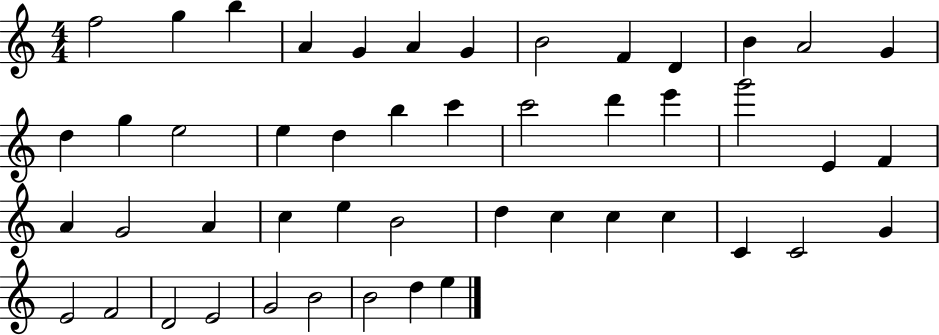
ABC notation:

X:1
T:
M:4/4
L:1/8
K:C
f4 g2 b2 | A2 G2 A2 G2 | B4 F2 D2 | B2 A4 G2 |
d2 g2 e4 | e2 d2 b2 c'2 | c'4 d'2 e'2 | g'4 E2 F2 |
A2 G4 A2 | c2 e2 B4 | d2 c2 c2 c2 | C2 C4 G2 |
E4 F4 | D4 E4 | G4 B4 | B4 d2 e2 |]